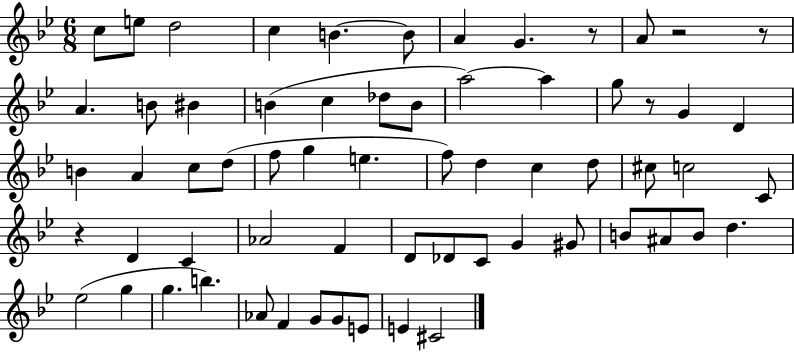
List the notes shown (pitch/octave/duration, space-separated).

C5/e E5/e D5/h C5/q B4/q. B4/e A4/q G4/q. R/e A4/e R/h R/e A4/q. B4/e B#4/q B4/q C5/q Db5/e B4/e A5/h A5/q G5/e R/e G4/q D4/q B4/q A4/q C5/e D5/e F5/e G5/q E5/q. F5/e D5/q C5/q D5/e C#5/e C5/h C4/e R/q D4/q C4/q Ab4/h F4/q D4/e Db4/e C4/e G4/q G#4/e B4/e A#4/e B4/e D5/q. Eb5/h G5/q G5/q. B5/q. Ab4/e F4/q G4/e G4/e E4/e E4/q C#4/h